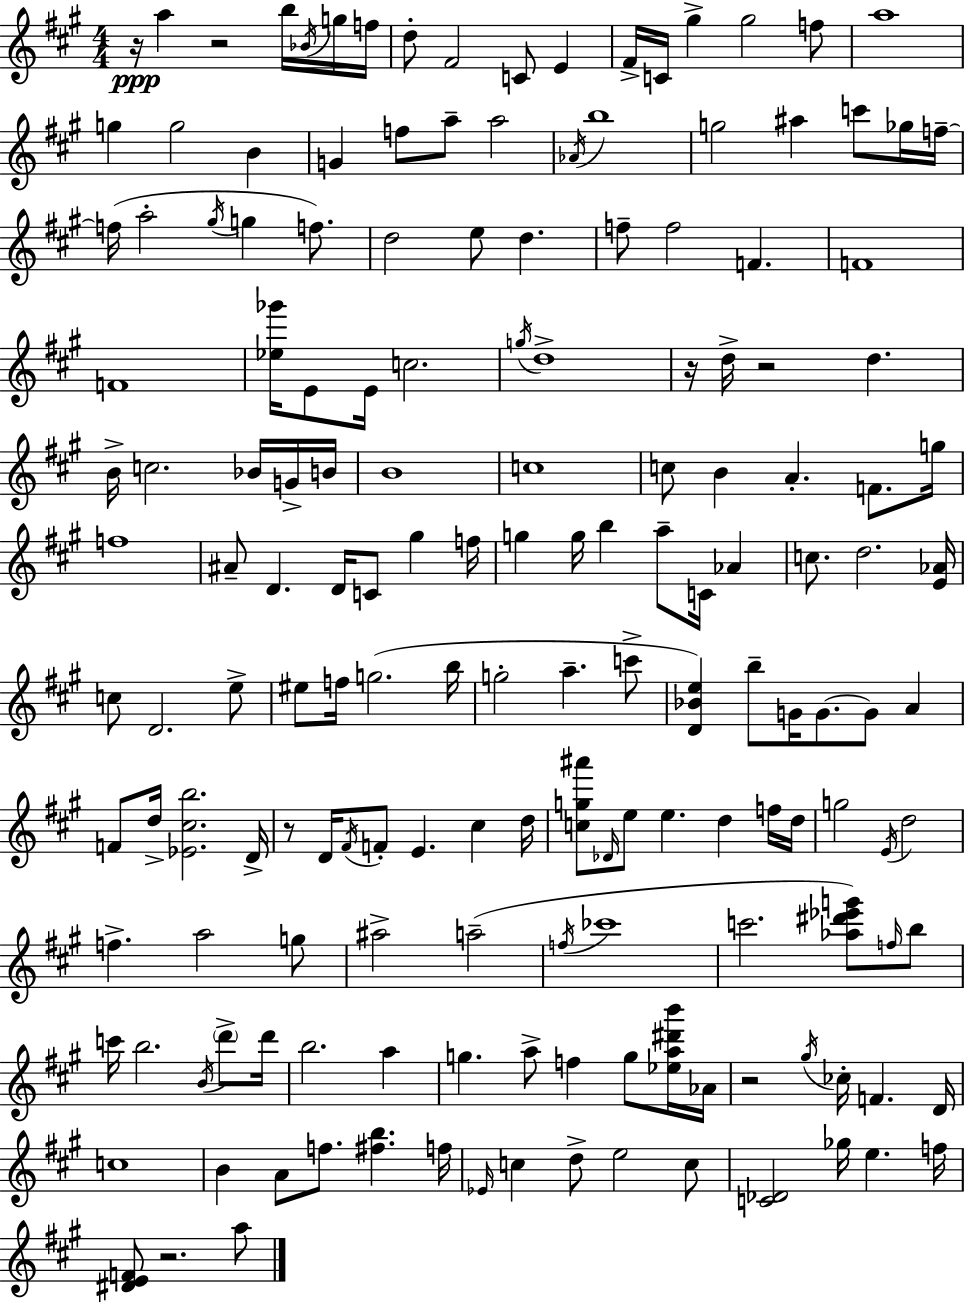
{
  \clef treble
  \numericTimeSignature
  \time 4/4
  \key a \major
  r16\ppp a''4 r2 b''16 \acciaccatura { bes'16 } g''16 f''16 | d''8-. fis'2 c'8 e'4 | fis'16-> c'16 gis''4-> gis''2 f''8 | a''1 | \break g''4 g''2 b'4 | g'4 f''8 a''8-- a''2 | \acciaccatura { aes'16 } b''1 | g''2 ais''4 c'''8 ges''16 f''16--~ | \break f''16( a''2-. \acciaccatura { gis''16 } g''4 f''8.) | d''2 e''8 d''4. | f''8-- f''2 f'4. | f'1 | \break f'1 | <ees'' ges'''>16 e'8 e'16 c''2. | \acciaccatura { g''16 } d''1-> | r16 d''16-> r2 d''4. | \break b'16-> c''2. bes'16 g'16-> b'16 | b'1 | c''1 | c''8 b'4 a'4.-. f'8. g''16 | \break f''1 | ais'8-- d'4. d'16 c'8 gis''4 f''16 | g''4 g''16 b''4 a''8-- c'16 aes'4 | c''8. d''2. <e' aes'>16 | \break c''8 d'2. e''8-> | eis''8 f''16 g''2.( b''16 | g''2-. a''4.-- c'''8-> | <d' bes' e''>4) b''8-- g'16 g'8.~ g'8 a'4 | \break f'8 d''16-> <ees' cis'' b''>2. d'16-> | r8 d'16 \acciaccatura { fis'16 } f'8-. e'4. cis''4 d''16 | <c'' g'' ais'''>8 \grace { des'16 } e''8 e''4. d''4 f''16 d''16 | g''2 \acciaccatura { e'16 } d''2 | \break f''4.-> a''2 g''8 | ais''2-> a''2--( | \acciaccatura { f''16 } ces'''1 | c'''2. <aes'' dis''' ees''' g'''>8) \grace { f''16 } b''8 | \break c'''16 b''2. \acciaccatura { b'16 } \parenthesize d'''8-> d'''16 | b''2. a''4 | g''4. a''8-> f''4 g''8 <ees'' a'' dis''' b'''>16 aes'16 | r2 \acciaccatura { gis''16 } ces''16-. f'4. d'16 | \break c''1 | b'4 a'8 f''8. <fis'' b''>4. f''16 | \grace { ees'16 } c''4 d''8-> e''2 c''8 | <c' des'>2 ges''16 e''4. f''16 | \break <dis' e' f'>8 r2. a''8 | \bar "|."
}